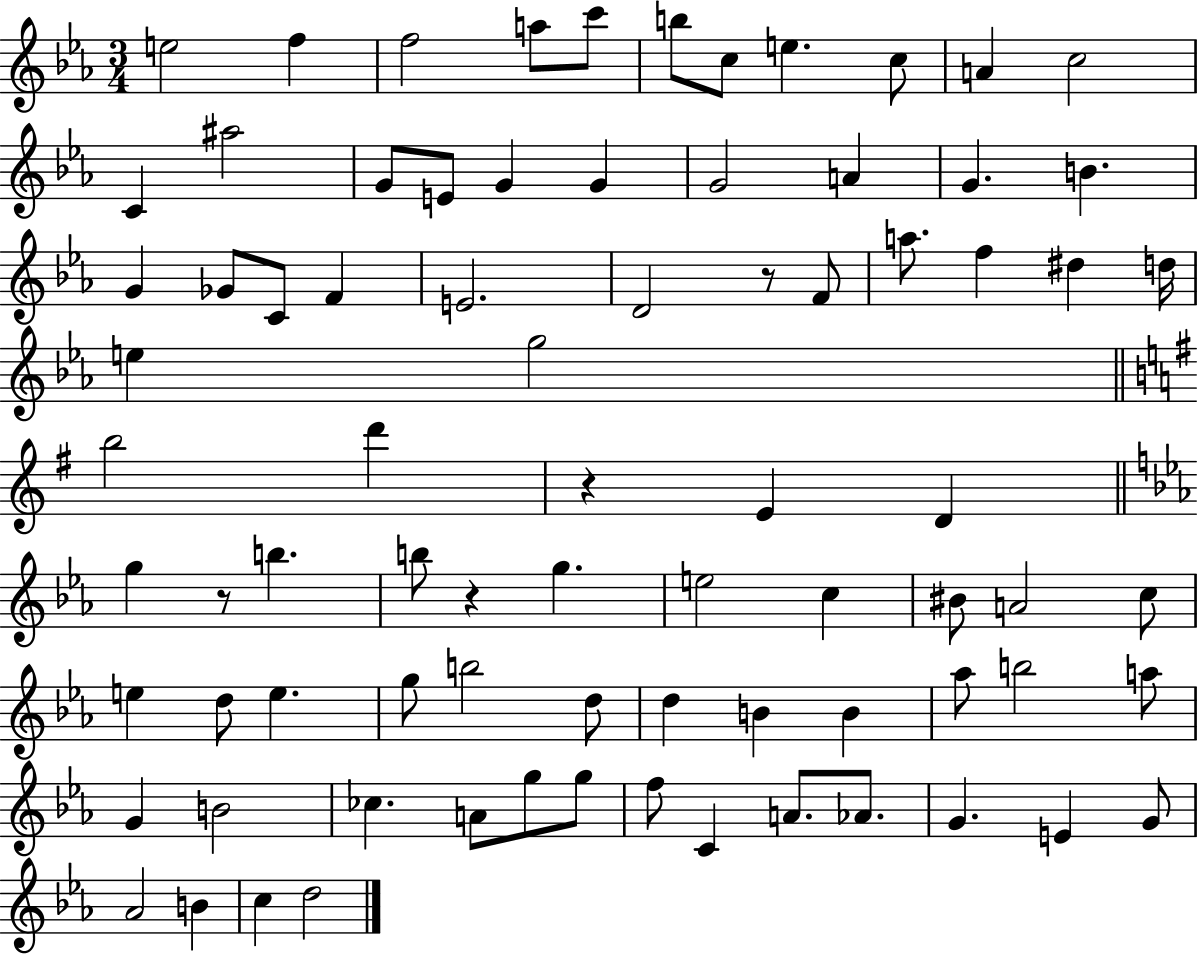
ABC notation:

X:1
T:
M:3/4
L:1/8
K:Eb
=e4 f2 | f4 =a c' | =b c =e3 c | =A2 c4 |
C2 ^a4 | G =E G2 G2 | G4 =A2 | G3 =B3 |
G2 _G C F2 | =E6 | D4 z F | =a3/2 f2 ^d2 =d/2 |
=e2 g4 ||
K:Em
b4 d'2 | z2 E2 D2 ||
K:Eb
g2 z =b3 | =b z2 g3 | =e4 c2 | ^B =A4 c |
=e2 d =e3 | g =b4 d | d2 =B2 =B2 | a =b4 =a |
G2 =B4 | _c3 =A g g | f C2 =A3/2 _A3/2 | G3 =E2 G |
A4 =B2 | c2 d4 |]